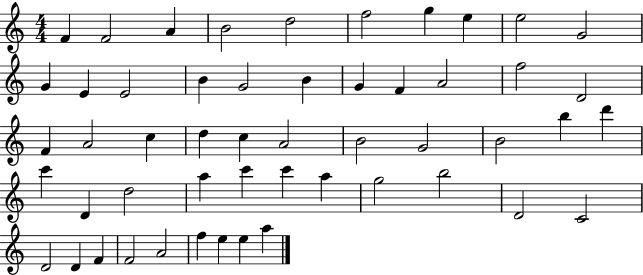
F4/q F4/h A4/q B4/h D5/h F5/h G5/q E5/q E5/h G4/h G4/q E4/q E4/h B4/q G4/h B4/q G4/q F4/q A4/h F5/h D4/h F4/q A4/h C5/q D5/q C5/q A4/h B4/h G4/h B4/h B5/q D6/q C6/q D4/q D5/h A5/q C6/q C6/q A5/q G5/h B5/h D4/h C4/h D4/h D4/q F4/q F4/h A4/h F5/q E5/q E5/q A5/q